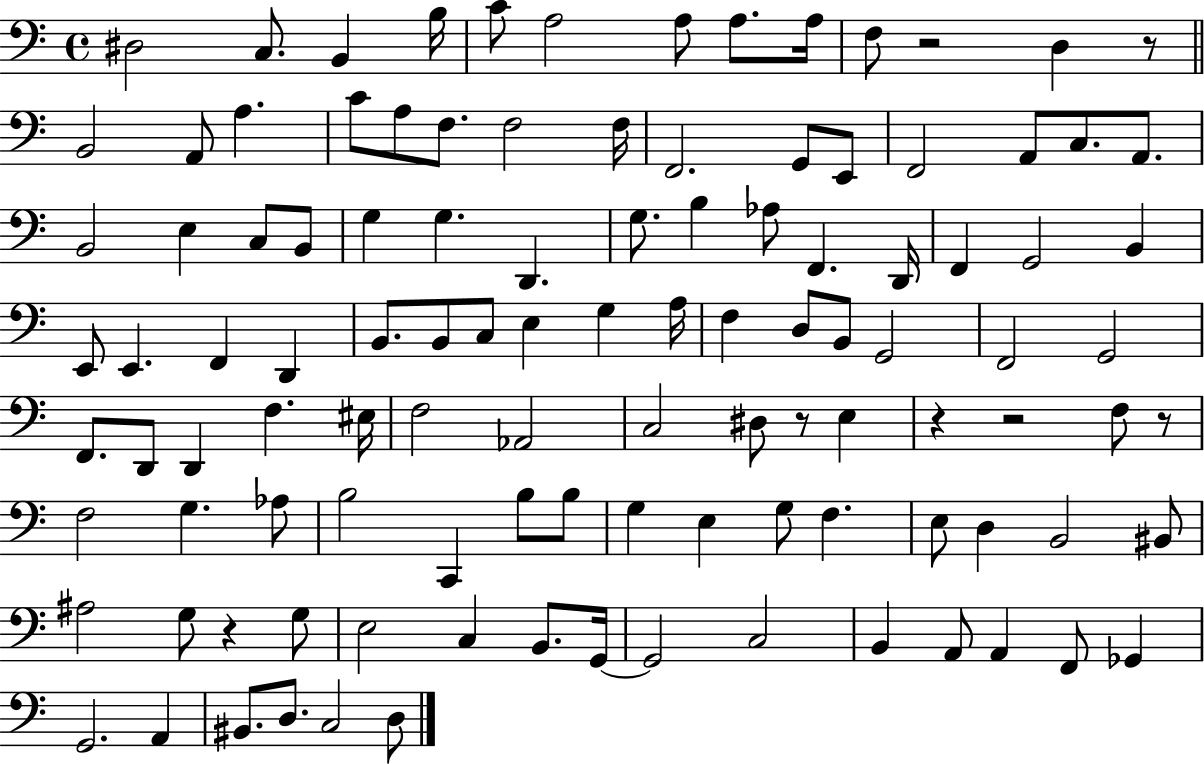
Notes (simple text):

D#3/h C3/e. B2/q B3/s C4/e A3/h A3/e A3/e. A3/s F3/e R/h D3/q R/e B2/h A2/e A3/q. C4/e A3/e F3/e. F3/h F3/s F2/h. G2/e E2/e F2/h A2/e C3/e. A2/e. B2/h E3/q C3/e B2/e G3/q G3/q. D2/q. G3/e. B3/q Ab3/e F2/q. D2/s F2/q G2/h B2/q E2/e E2/q. F2/q D2/q B2/e. B2/e C3/e E3/q G3/q A3/s F3/q D3/e B2/e G2/h F2/h G2/h F2/e. D2/e D2/q F3/q. E#3/s F3/h Ab2/h C3/h D#3/e R/e E3/q R/q R/h F3/e R/e F3/h G3/q. Ab3/e B3/h C2/q B3/e B3/e G3/q E3/q G3/e F3/q. E3/e D3/q B2/h B#2/e A#3/h G3/e R/q G3/e E3/h C3/q B2/e. G2/s G2/h C3/h B2/q A2/e A2/q F2/e Gb2/q G2/h. A2/q B#2/e. D3/e. C3/h D3/e